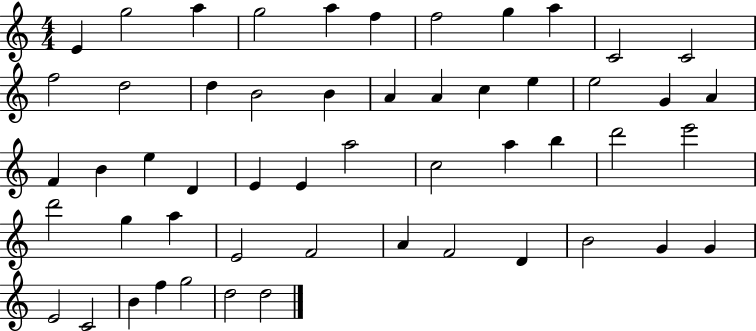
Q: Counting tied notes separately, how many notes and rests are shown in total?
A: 53